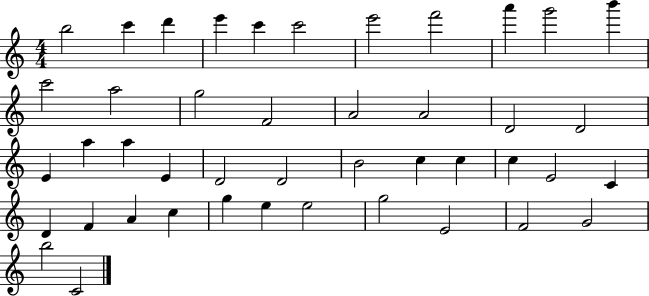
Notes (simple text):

B5/h C6/q D6/q E6/q C6/q C6/h E6/h F6/h A6/q G6/h B6/q C6/h A5/h G5/h F4/h A4/h A4/h D4/h D4/h E4/q A5/q A5/q E4/q D4/h D4/h B4/h C5/q C5/q C5/q E4/h C4/q D4/q F4/q A4/q C5/q G5/q E5/q E5/h G5/h E4/h F4/h G4/h B5/h C4/h